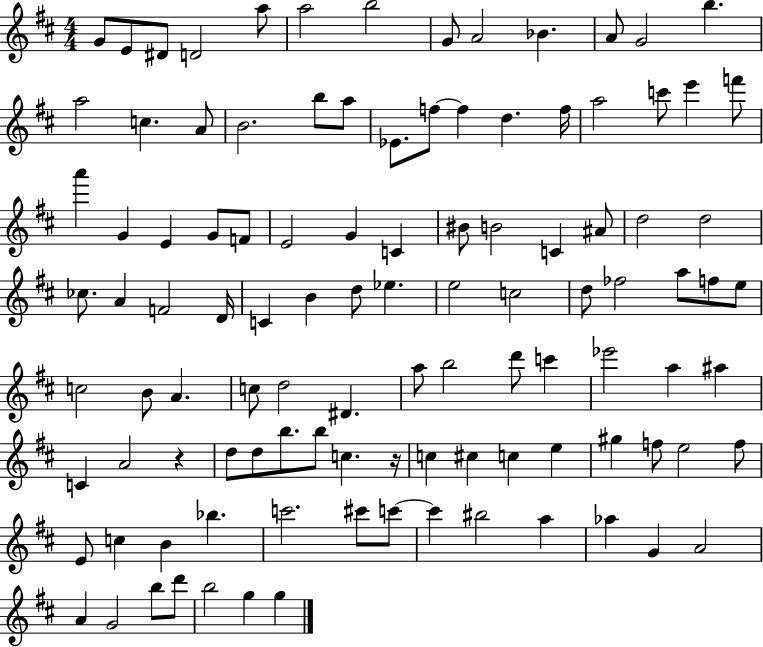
G4/e E4/e D#4/e D4/h A5/e A5/h B5/h G4/e A4/h Bb4/q. A4/e G4/h B5/q. A5/h C5/q. A4/e B4/h. B5/e A5/e Eb4/e. F5/e F5/q D5/q. F5/s A5/h C6/e E6/q F6/e A6/q G4/q E4/q G4/e F4/e E4/h G4/q C4/q B#4/e B4/h C4/q A#4/e D5/h D5/h Cb5/e. A4/q F4/h D4/s C4/q B4/q D5/e Eb5/q. E5/h C5/h D5/e Fb5/h A5/e F5/e E5/e C5/h B4/e A4/q. C5/e D5/h D#4/q. A5/e B5/h D6/e C6/q Eb6/h A5/q A#5/q C4/q A4/h R/q D5/e D5/e B5/e. B5/e C5/q. R/s C5/q C#5/q C5/q E5/q G#5/q F5/e E5/h F5/e E4/e C5/q B4/q Bb5/q. C6/h. C#6/e C6/e C6/q B#5/h A5/q Ab5/q G4/q A4/h A4/q G4/h B5/e D6/e B5/h G5/q G5/q